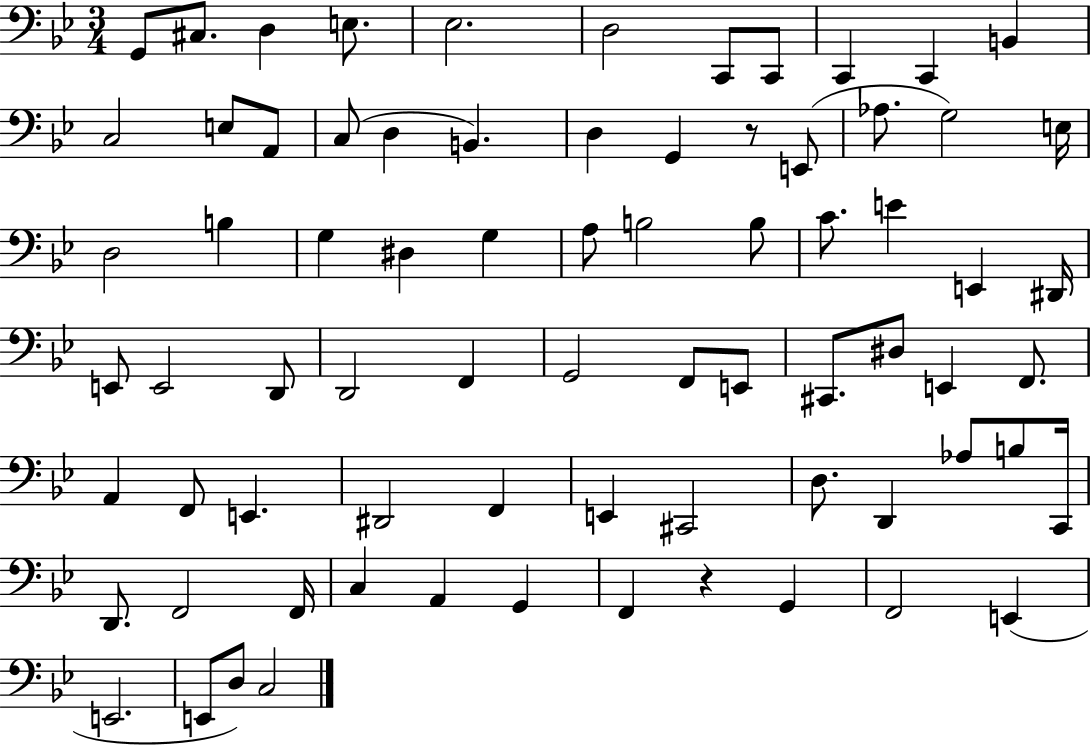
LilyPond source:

{
  \clef bass
  \numericTimeSignature
  \time 3/4
  \key bes \major
  g,8 cis8. d4 e8. | ees2. | d2 c,8 c,8 | c,4 c,4 b,4 | \break c2 e8 a,8 | c8( d4 b,4.) | d4 g,4 r8 e,8( | aes8. g2) e16 | \break d2 b4 | g4 dis4 g4 | a8 b2 b8 | c'8. e'4 e,4 dis,16 | \break e,8 e,2 d,8 | d,2 f,4 | g,2 f,8 e,8 | cis,8. dis8 e,4 f,8. | \break a,4 f,8 e,4. | dis,2 f,4 | e,4 cis,2 | d8. d,4 aes8 b8 c,16 | \break d,8. f,2 f,16 | c4 a,4 g,4 | f,4 r4 g,4 | f,2 e,4( | \break e,2. | e,8 d8) c2 | \bar "|."
}